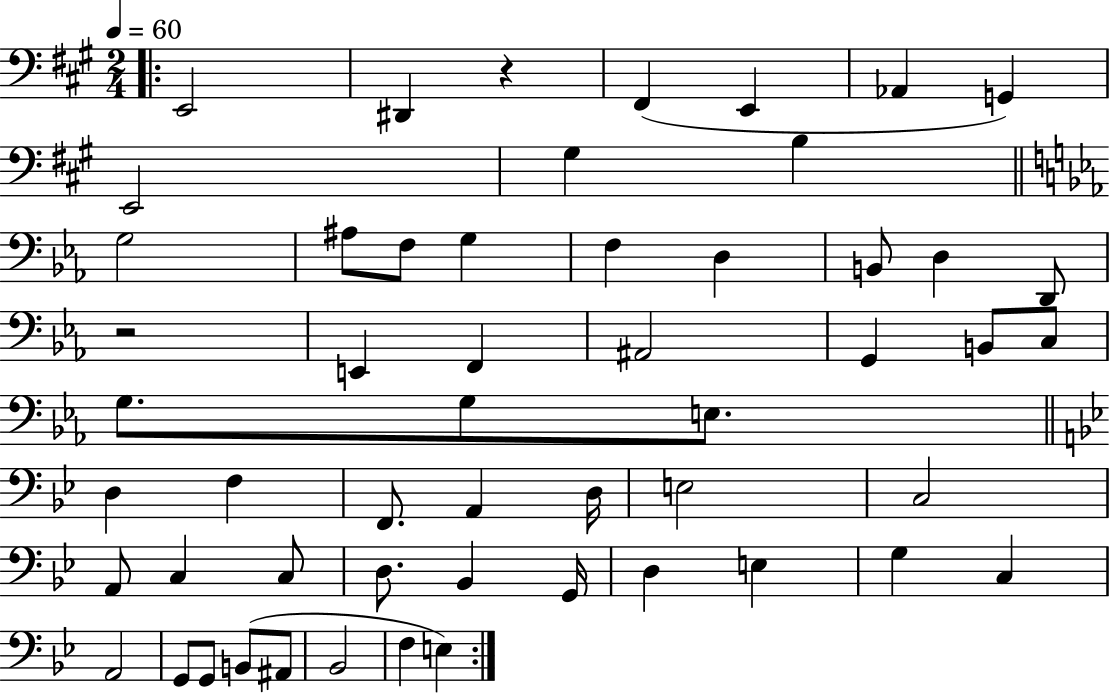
{
  \clef bass
  \numericTimeSignature
  \time 2/4
  \key a \major
  \tempo 4 = 60
  \repeat volta 2 { \bar ".|:" e,2 | dis,4 r4 | fis,4( e,4 | aes,4 g,4) | \break e,2 | gis4 b4 | \bar "||" \break \key c \minor g2 | ais8 f8 g4 | f4 d4 | b,8 d4 d,8 | \break r2 | e,4 f,4 | ais,2 | g,4 b,8 c8 | \break g8. g8 e8. | \bar "||" \break \key bes \major d4 f4 | f,8. a,4 d16 | e2 | c2 | \break a,8 c4 c8 | d8. bes,4 g,16 | d4 e4 | g4 c4 | \break a,2 | g,8 g,8 b,8( ais,8 | bes,2 | f4 e4) | \break }
}